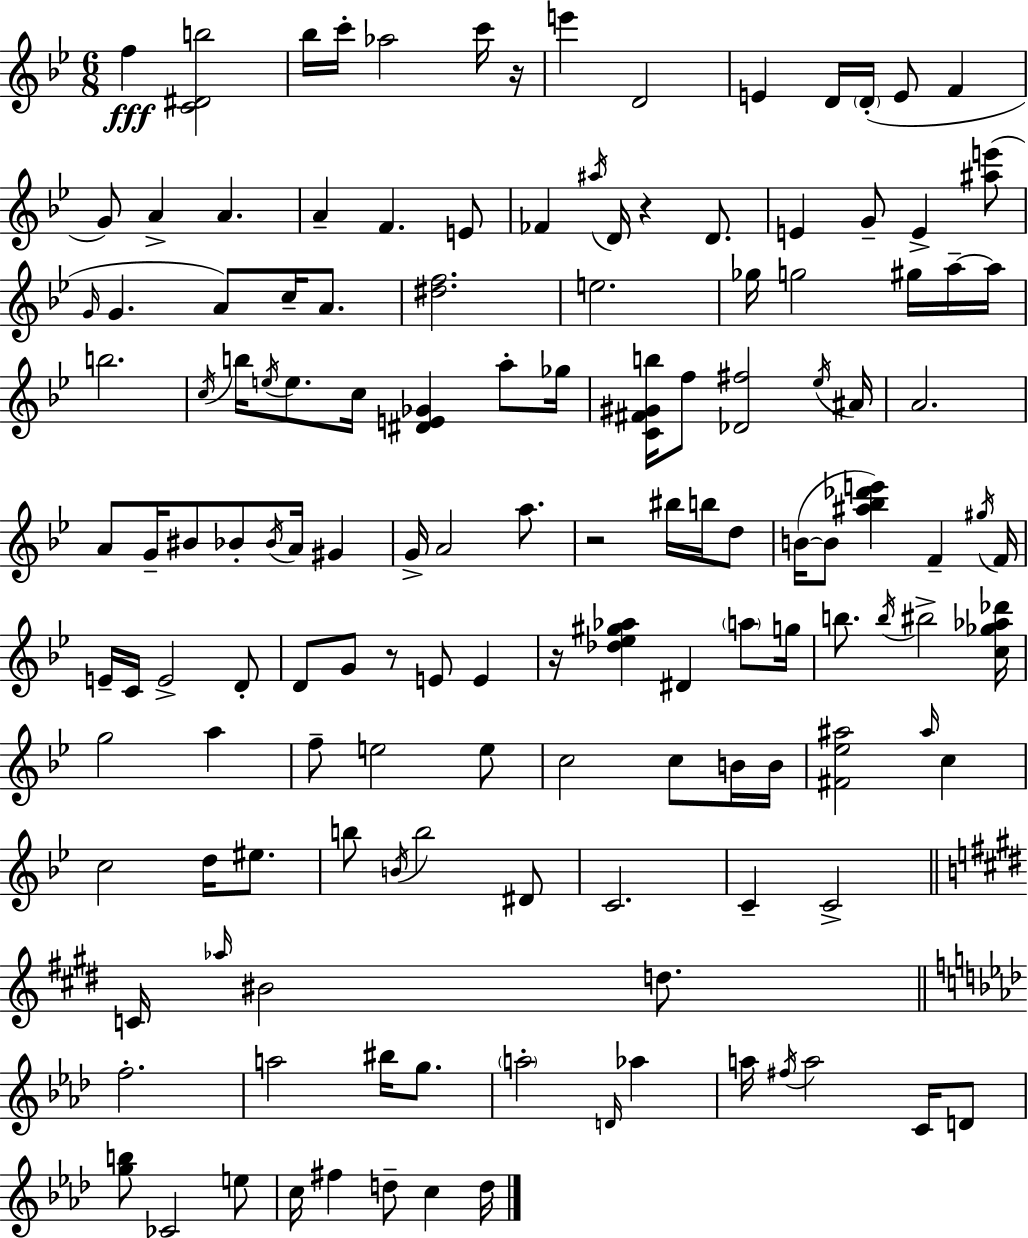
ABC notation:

X:1
T:
M:6/8
L:1/8
K:Bb
!fff!f2 [C^D=b]4 | b/2 .c'/2 _a4 c'/2 z/2 | =e'2 D4 | =E2 D/2 (.D/2 =E F2 |
G) !accent!A2 A3 | !tenuto!A2 F3 =E | _F2 {/^a/2} D/2 z2 D3/2 | =E2 !tenuto!G !accent!=E2 ([^a=e'] |
{G/2} G3 A) !tenuto!c/2 A3/2 | [^df]6 | =e6 | _g/2 =g4 ^g/2 !tenuto!a/2- a/2 |
=b6 | {/c/2} =b/2 {/=e/2} =e3/2 c/2 [^D=E_G]2 .a _g/2 | [C^F^G=b]/2 =f [_D^f]4 {/e/2} ^A/2 | A6 |
A !tenuto!G/2 ^B ._B {/_B/2} A/2 ^G2 | !accent!G/2 A4 a3/2 | z4 ^b/2 =b/2 d | (=B/2- =B [^a_b_d'=e']2) !tenuto!F2 {/^g/2} F/2 |
!tenuto!=E/2 C/2 !accent!=E4 .D | D G z =E =E2 | z/2 [_de^g_a]2 ^D2 =a =g/2 | =b3/2 {/=b/2} !accent!^b4 [c_g_a_d']/2 |
g4 a2 | !tenuto!f =e4 =e | c4 c =B/2 =B/2 | [^Fe^a]4 {^a/2} c2 |
c4 d/2 ^e3/2 | =b {/=B/2} =b4 ^D | C6 | !tenuto!C2 !accent!C4 ||
K:E
=C/2 {_a/2} ^B4 =d3/2 ||
K:Ab
.f6 | =a4 ^b/2 g3/2 | .=a4 {=D/2} _a2 | =a/2 {/^f/2} =a4 C/2 =D |
[g=b] _C4 =e | c/2 ^f2 !tenuto!=d c2 =d/2 |]